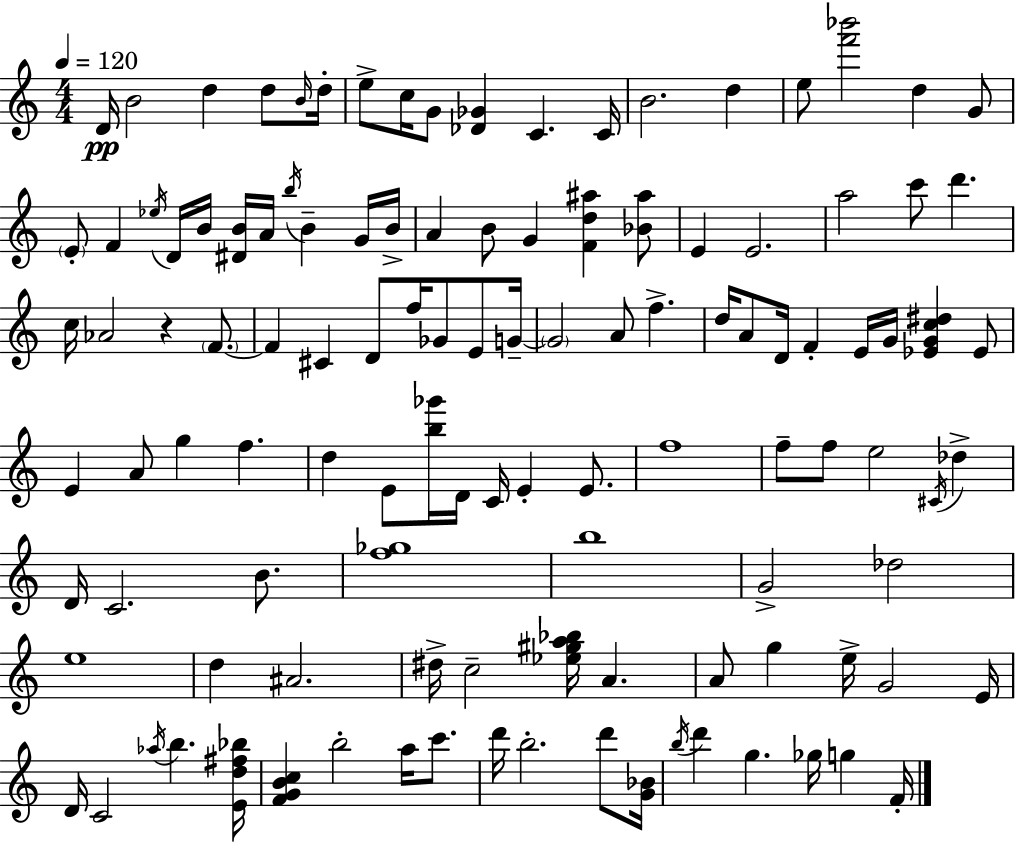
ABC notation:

X:1
T:
M:4/4
L:1/8
Q:1/4=120
K:C
!pp!D/2 B4 d2 d {B/2} .d/2 | !accent!e c/2 G [_D_G]2 C3 C/2 | B6 d2 | e [f'_b']4 d2 G |
.E F2 {/_e/2} D/2 B/2 [^DB]/2 A/2 {/b/2} !tenuto!B2 G/2 !accent!B/2 | A2 B G2 [Fd^a]2 [_B^a] | E2 E6 | a4 c' d'3 |
c/2 _A4 z2 F3/2- | F2 ^C2 D f/2 _G E !tenuto!=G/2- | G4 A !accent!f3 | d/2 A D/2 .F2 E/2 G/2 [_EGc^d]2 _E |
E2 A g2 f3 | d2 E [b_g']/2 D/2 C/2 .E2 E3/2 | f8 | !tenuto!f f e4 {/^C/2} !accent!_d2 |
D/2 C6 B3/2 | [f_g]8 | b8 | !accent!G4 _d4 |
e8 | d2 ^A6 | !accent!^d/2 !tenuto!c4 [_e^ga_b]/2 A3 | A g2 !accent!e/2 G4 E/2 |
D/2 C4 {/_a/2} b3 [Ed^f_b]/2 | [FGBc]2 .b4 a/2 c'3/2 | d'/2 .b6 d' [G_B]/2 | {/b/2} d'2 g3 _g/2 =g2 .F/2 |]